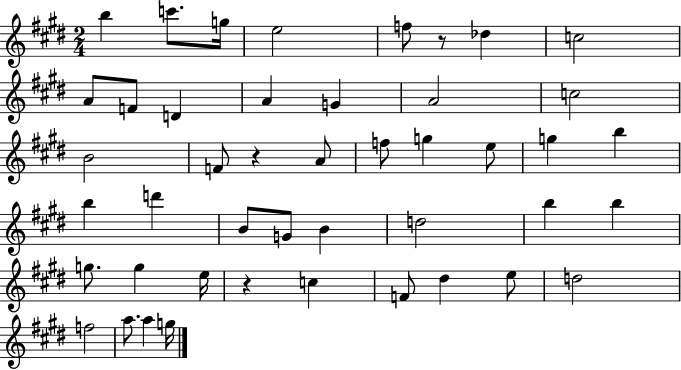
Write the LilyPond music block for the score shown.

{
  \clef treble
  \numericTimeSignature
  \time 2/4
  \key e \major
  b''4 c'''8. g''16 | e''2 | f''8 r8 des''4 | c''2 | \break a'8 f'8 d'4 | a'4 g'4 | a'2 | c''2 | \break b'2 | f'8 r4 a'8 | f''8 g''4 e''8 | g''4 b''4 | \break b''4 d'''4 | b'8 g'8 b'4 | d''2 | b''4 b''4 | \break g''8. g''4 e''16 | r4 c''4 | f'8 dis''4 e''8 | d''2 | \break f''2 | a''8. a''4 g''16 | \bar "|."
}